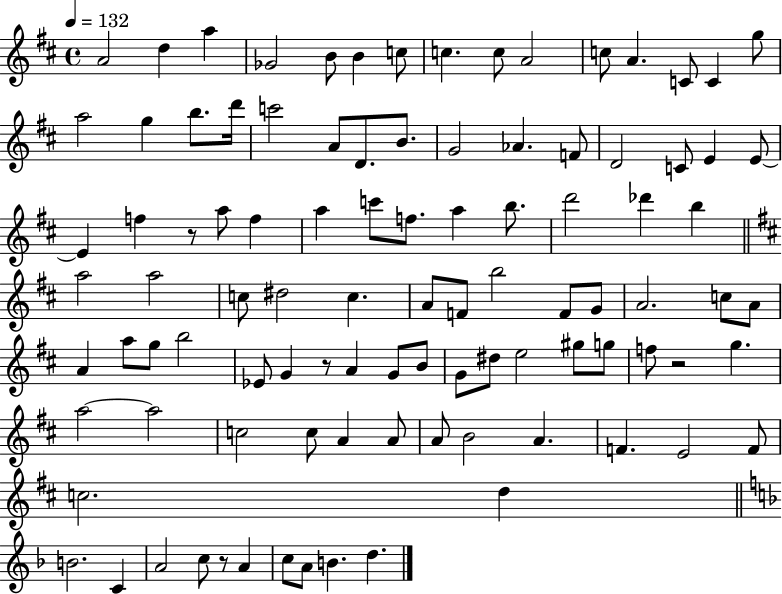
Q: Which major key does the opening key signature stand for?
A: D major